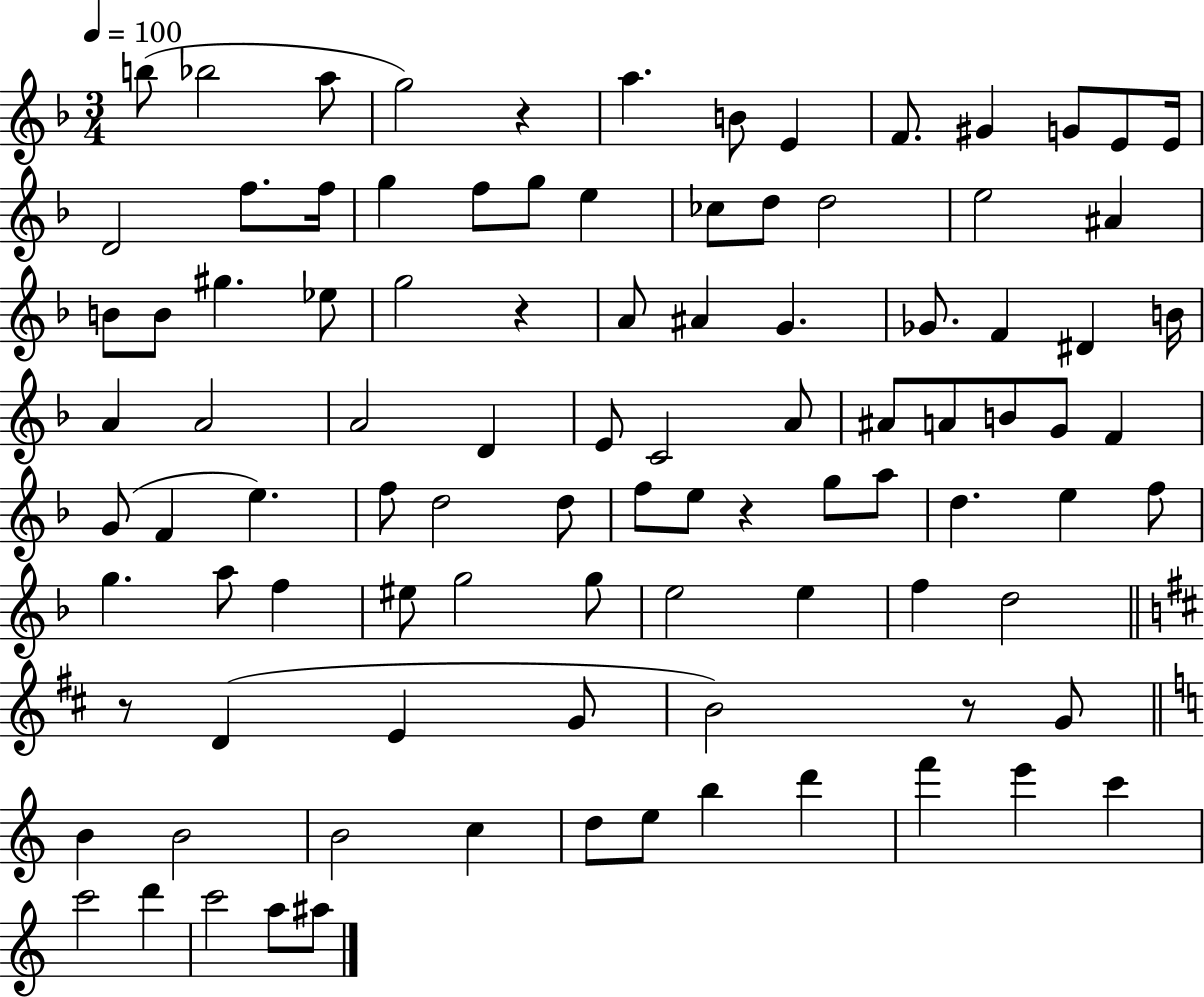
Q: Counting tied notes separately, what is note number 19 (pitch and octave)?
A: E5